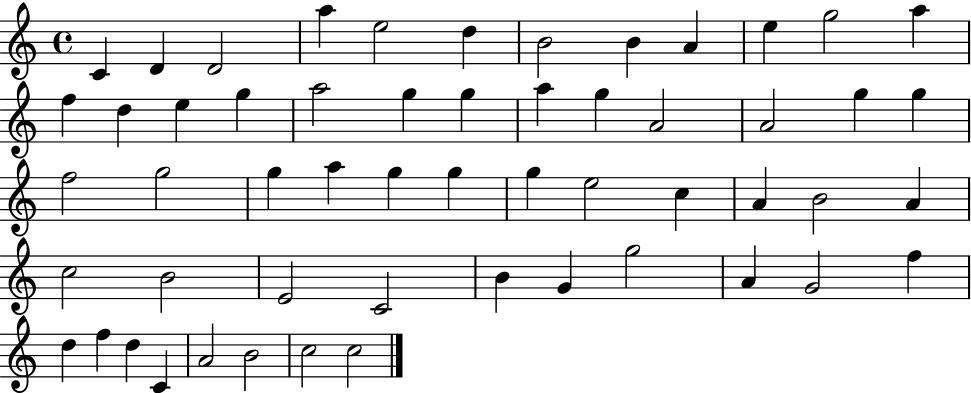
X:1
T:
M:C
L:1/8
K:C
C2 D2 D4 | a2 e4 d2 | B4 B2 A2 | e2 g4 a2 |
f2 d2 e2 g2 | a4 g2 g2 | a2 g2 A4 | A4 g2 g2 |
f4 g4 | g2 a2 g2 g2 | g2 e4 c2 | A2 B4 A2 |
c4 B4 | E4 C4 | B2 G2 g4 | A2 G4 f2 |
d2 f2 d2 C2 | A4 B4 | c4 c4 |]